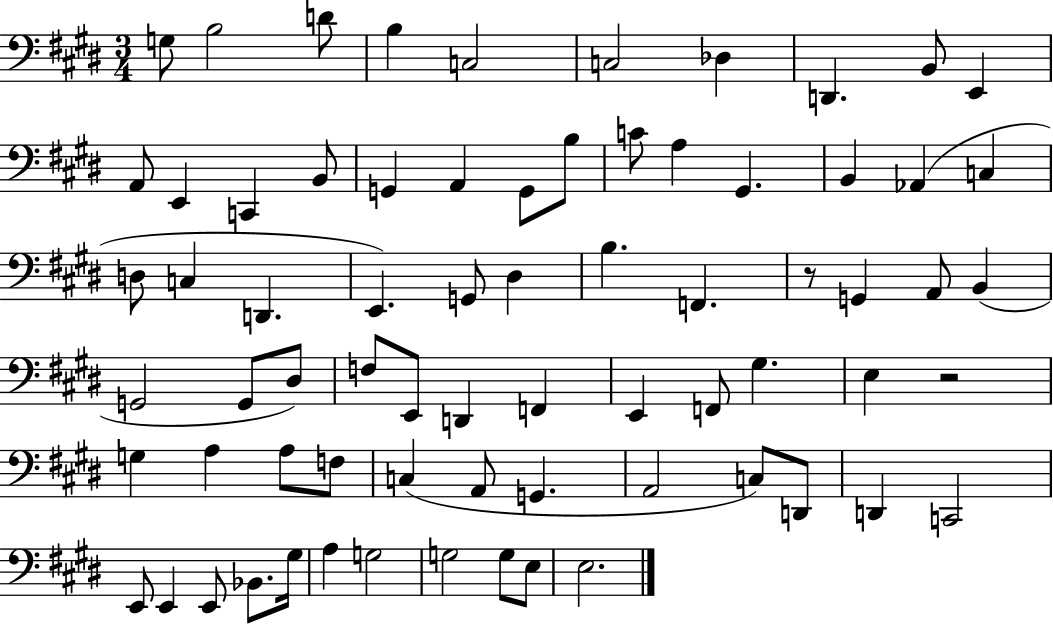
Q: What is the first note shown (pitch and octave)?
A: G3